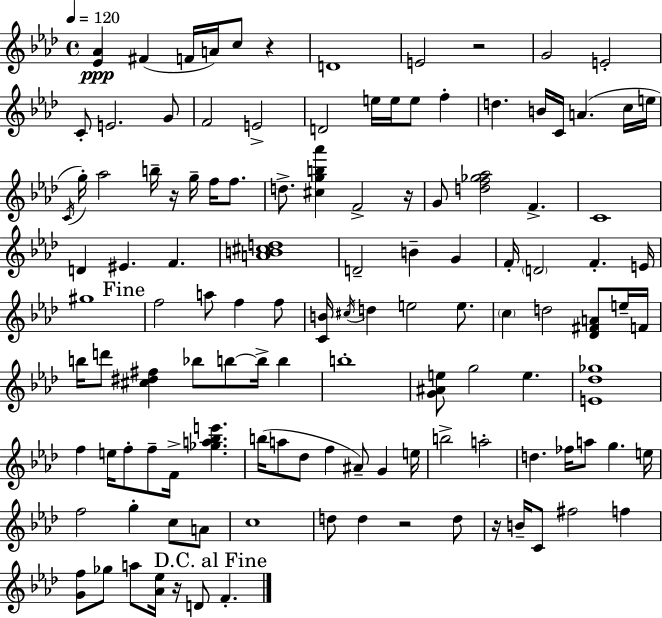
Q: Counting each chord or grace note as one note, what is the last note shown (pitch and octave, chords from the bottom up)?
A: F4